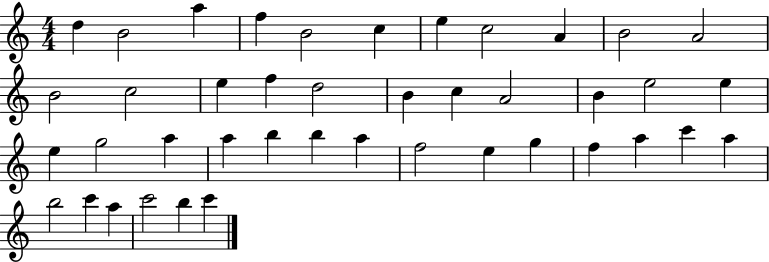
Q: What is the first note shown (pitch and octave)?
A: D5